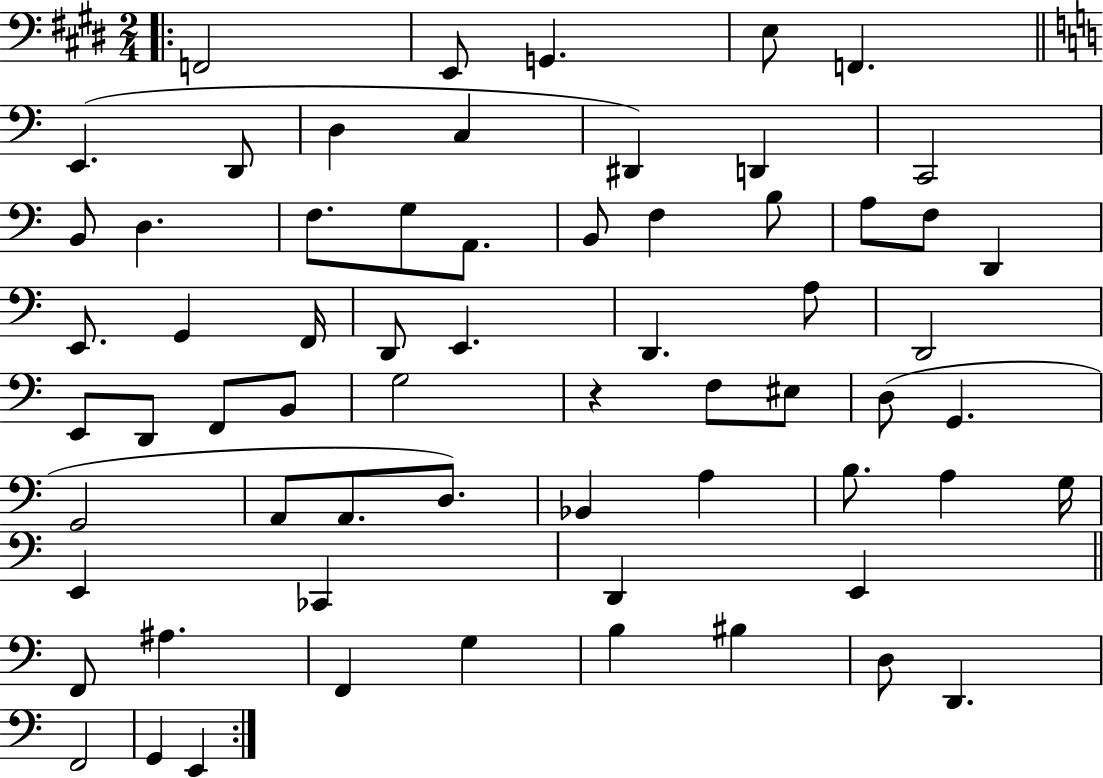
F2/h E2/e G2/q. E3/e F2/q. E2/q. D2/e D3/q C3/q D#2/q D2/q C2/h B2/e D3/q. F3/e. G3/e A2/e. B2/e F3/q B3/e A3/e F3/e D2/q E2/e. G2/q F2/s D2/e E2/q. D2/q. A3/e D2/h E2/e D2/e F2/e B2/e G3/h R/q F3/e E#3/e D3/e G2/q. G2/h A2/e A2/e. D3/e. Bb2/q A3/q B3/e. A3/q G3/s E2/q Cb2/q D2/q E2/q F2/e A#3/q. F2/q G3/q B3/q B#3/q D3/e D2/q. F2/h G2/q E2/q